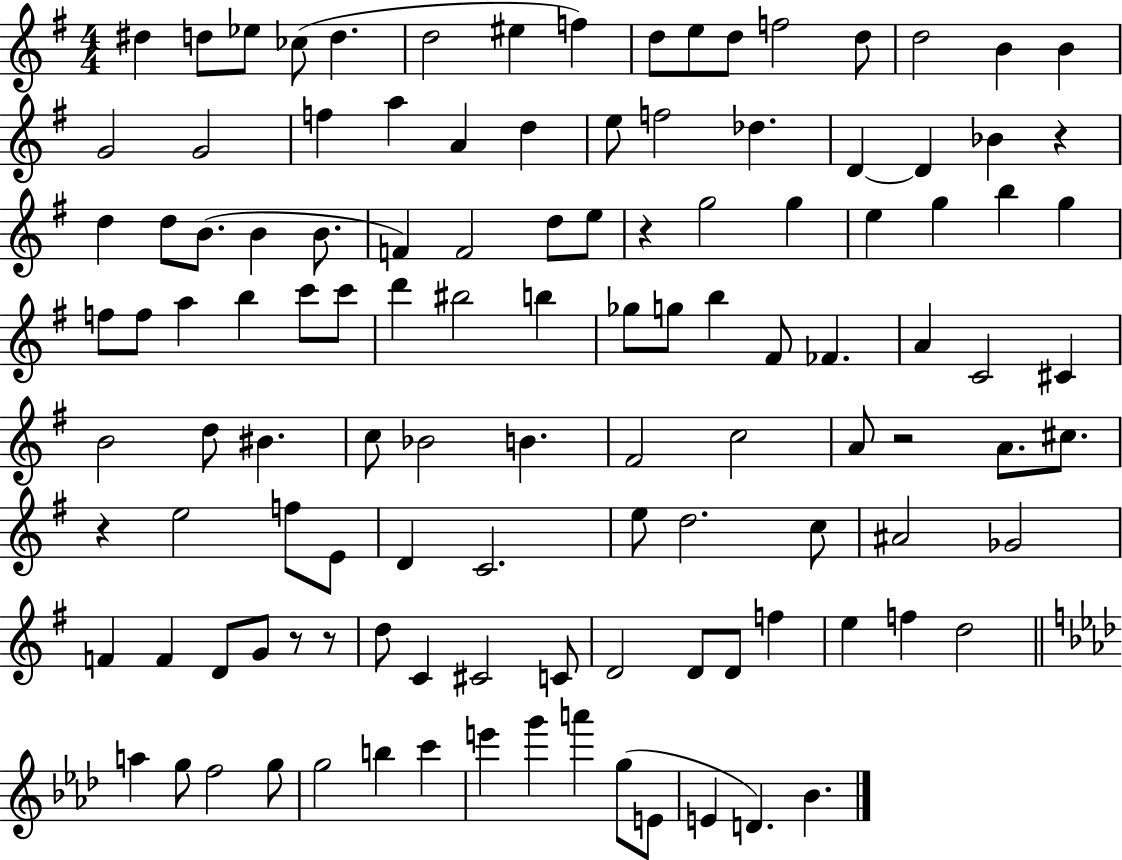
D#5/q D5/e Eb5/e Cb5/e D5/q. D5/h E#5/q F5/q D5/e E5/e D5/e F5/h D5/e D5/h B4/q B4/q G4/h G4/h F5/q A5/q A4/q D5/q E5/e F5/h Db5/q. D4/q D4/q Bb4/q R/q D5/q D5/e B4/e. B4/q B4/e. F4/q F4/h D5/e E5/e R/q G5/h G5/q E5/q G5/q B5/q G5/q F5/e F5/e A5/q B5/q C6/e C6/e D6/q B#5/h B5/q Gb5/e G5/e B5/q F#4/e Fb4/q. A4/q C4/h C#4/q B4/h D5/e B#4/q. C5/e Bb4/h B4/q. F#4/h C5/h A4/e R/h A4/e. C#5/e. R/q E5/h F5/e E4/e D4/q C4/h. E5/e D5/h. C5/e A#4/h Gb4/h F4/q F4/q D4/e G4/e R/e R/e D5/e C4/q C#4/h C4/e D4/h D4/e D4/e F5/q E5/q F5/q D5/h A5/q G5/e F5/h G5/e G5/h B5/q C6/q E6/q G6/q A6/q G5/e E4/e E4/q D4/q. Bb4/q.